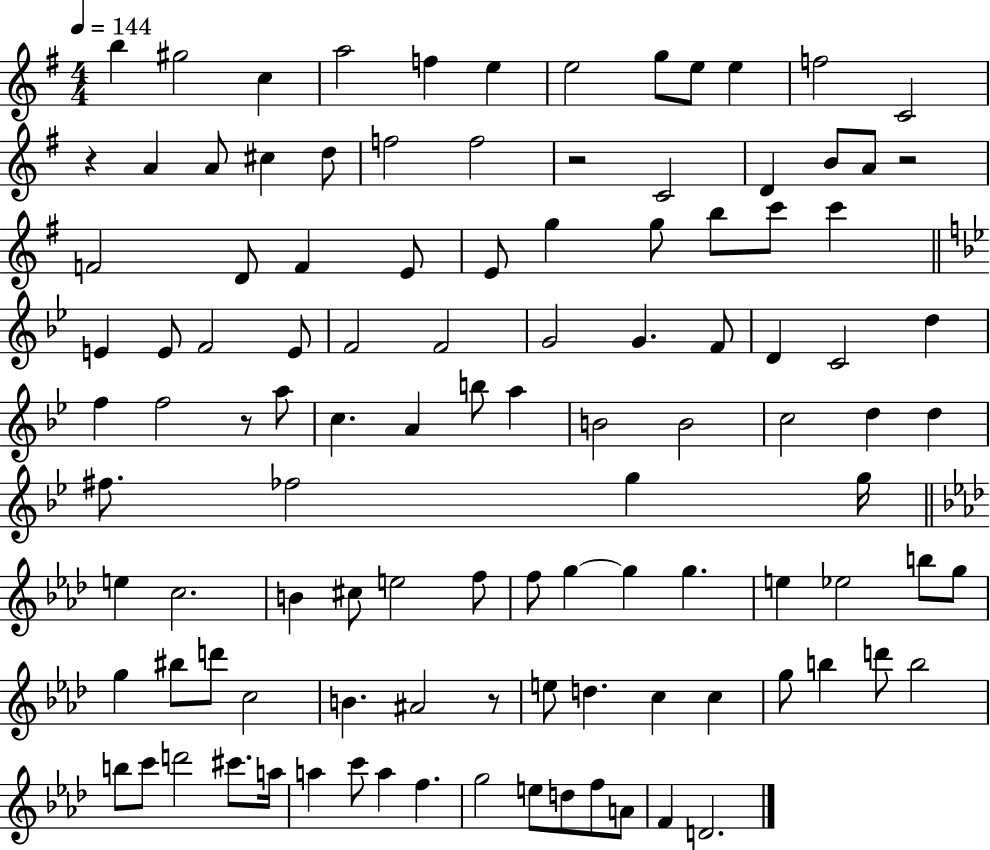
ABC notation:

X:1
T:
M:4/4
L:1/8
Q:1/4=144
K:G
b2 ^g4 c2 | a4 =f2 e2 | e4 g e e2 | =f4 C4 |
z2 A2 A ^c2 d | =f4 =f4 | z4 C4 | D2 B A z4 |
=F4 D =F2 E | E g2 g b c' c'2 ||
K:Bb
=E2 =E F4 =E | F4 F4 | G4 G3 F | D2 C4 d2 |
f2 f4 z a | c3 A2 =b a2 | =B4 =B4 | c4 d2 d2 |
^f3/2 _f4 g2 g/2 ||
K:Fm
=e2 c6 | =B2 ^c =e4 f | f g2- g2 g3 | =e2 _e4 =b g |
g2 ^b =d' c4 | =B3 ^A4 z | =e =d3 c2 c2 | g =b2 =d' =b4 |
=b c' =d'4 ^c'3/2 =a/2 | =a2 c' =a2 f3 | g4 =e =d f =A | F2 =D6 |]